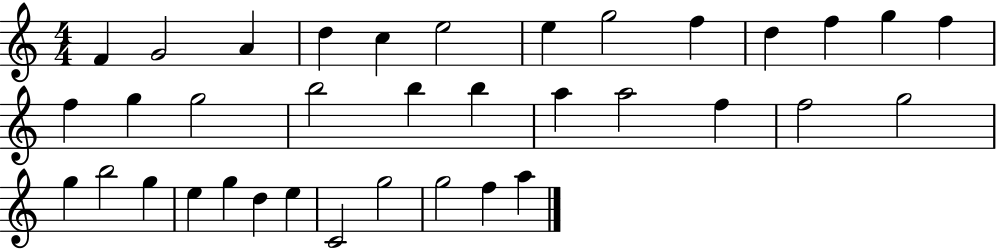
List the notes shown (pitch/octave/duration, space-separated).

F4/q G4/h A4/q D5/q C5/q E5/h E5/q G5/h F5/q D5/q F5/q G5/q F5/q F5/q G5/q G5/h B5/h B5/q B5/q A5/q A5/h F5/q F5/h G5/h G5/q B5/h G5/q E5/q G5/q D5/q E5/q C4/h G5/h G5/h F5/q A5/q